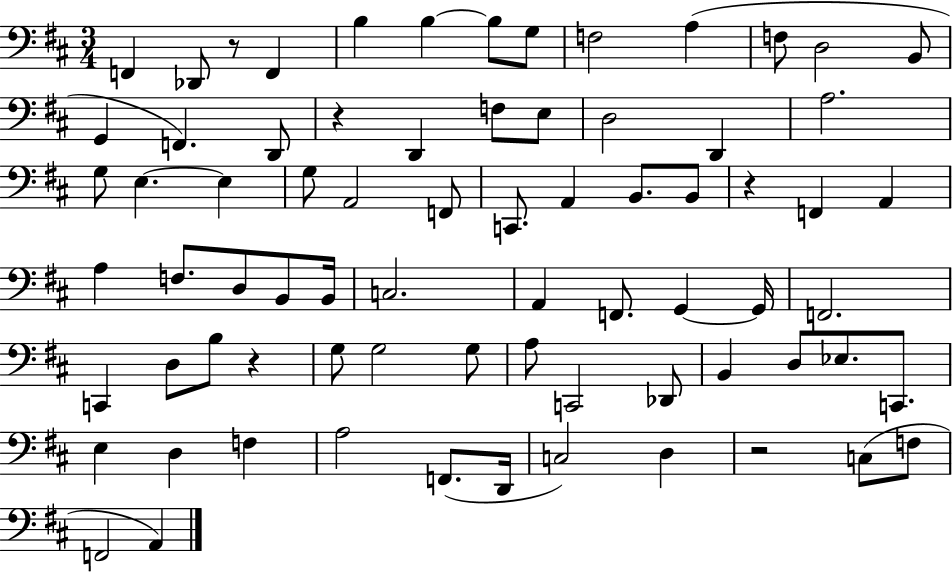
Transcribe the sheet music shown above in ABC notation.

X:1
T:
M:3/4
L:1/8
K:D clef=bass
=F,,2 _D,, z =F,,2 | B,2 B,2- B, G, | =F,4 (A,2 | =F, D,4 B,, |
G,,2 =F,,3) D,, | z2 D,,2 =F, E, | D,4 D,,2 | A,6 |
G, E,3- E,2 | G, A,,4 =F,, | =C,,3/2 A,,2 B,,3/2 B,, | z2 =F,,2 A,,2 |
A,2 =F,3/2 D, B,, B,,/2 | =C,6 | A,,2 =F,,3/2 G,,2- G,,/2 | =F,,6 |
=C,,2 D, B, z2 | G, G,4 G, | A, =C,,4 _D,, | B,,2 D, _E,3/2 =C,,3/2 |
E,2 D,2 =F,2 | A,4 (=F,,3/2 D,,/2 | =C,4) D,2 | z4 (=C, =F, |
=F,,4 A,,2) |]